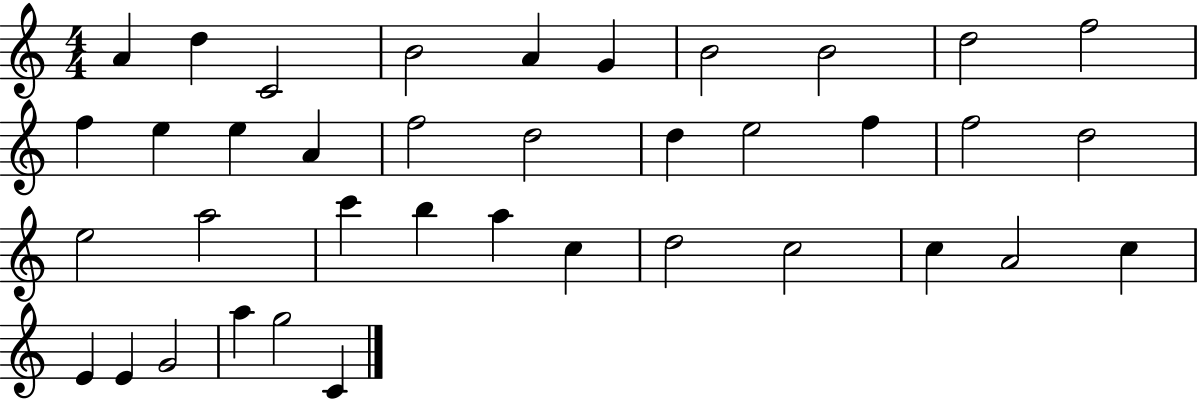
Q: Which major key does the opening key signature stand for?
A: C major